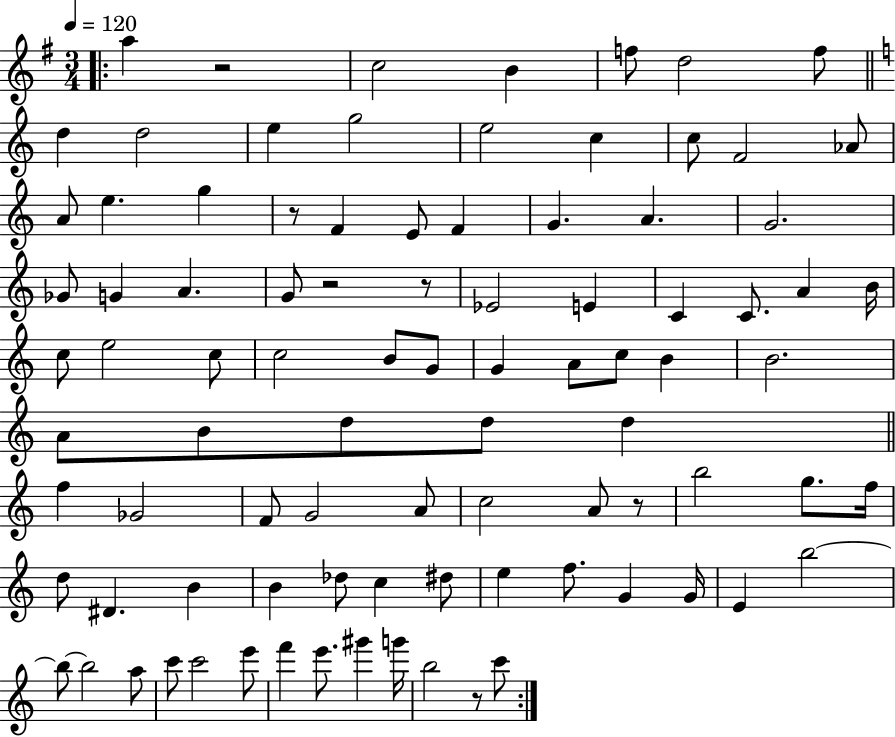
A5/q R/h C5/h B4/q F5/e D5/h F5/e D5/q D5/h E5/q G5/h E5/h C5/q C5/e F4/h Ab4/e A4/e E5/q. G5/q R/e F4/q E4/e F4/q G4/q. A4/q. G4/h. Gb4/e G4/q A4/q. G4/e R/h R/e Eb4/h E4/q C4/q C4/e. A4/q B4/s C5/e E5/h C5/e C5/h B4/e G4/e G4/q A4/e C5/e B4/q B4/h. A4/e B4/e D5/e D5/e D5/q F5/q Gb4/h F4/e G4/h A4/e C5/h A4/e R/e B5/h G5/e. F5/s D5/e D#4/q. B4/q B4/q Db5/e C5/q D#5/e E5/q F5/e. G4/q G4/s E4/q B5/h B5/e B5/h A5/e C6/e C6/h E6/e F6/q E6/e. G#6/q G6/s B5/h R/e C6/e